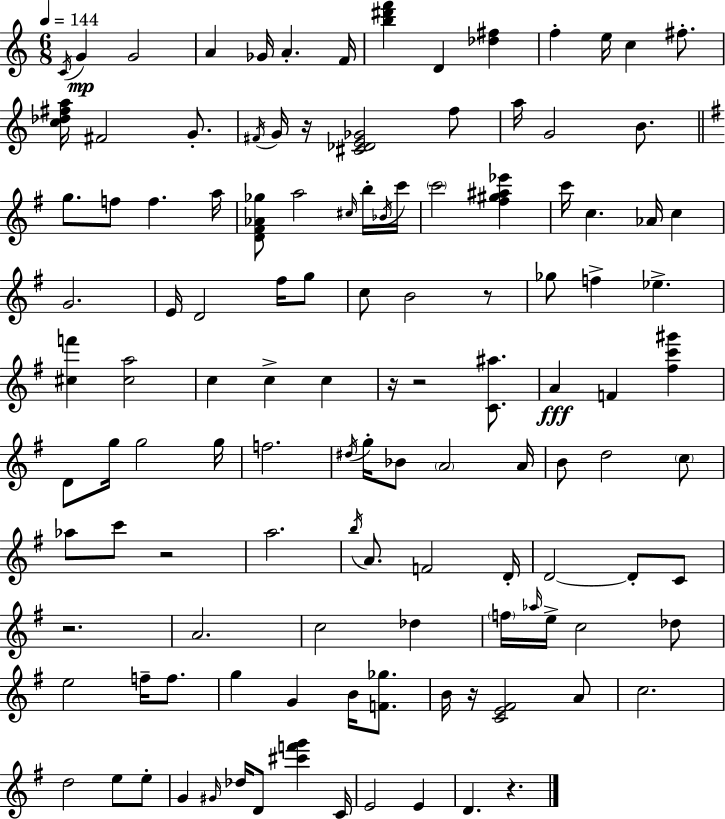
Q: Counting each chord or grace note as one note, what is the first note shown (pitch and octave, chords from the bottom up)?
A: C4